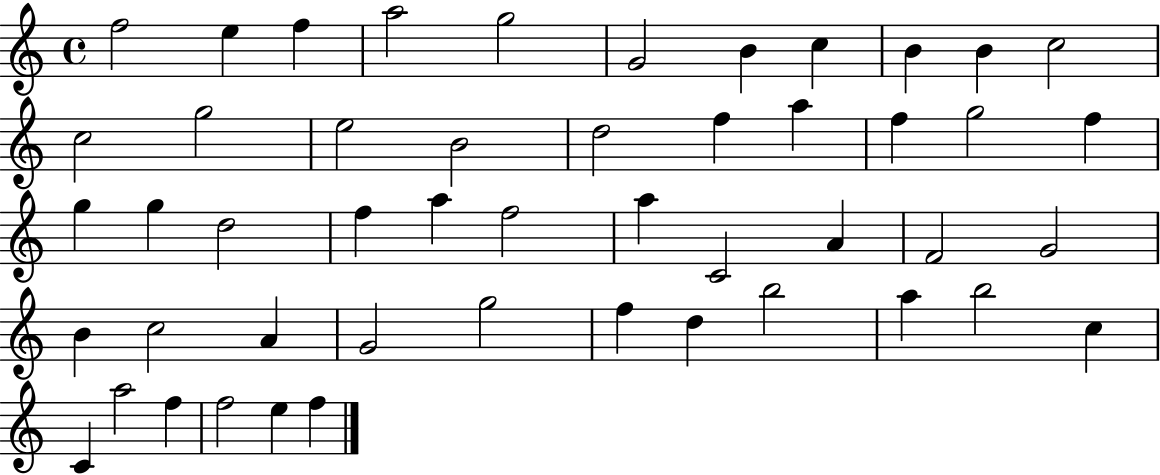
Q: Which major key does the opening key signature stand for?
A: C major